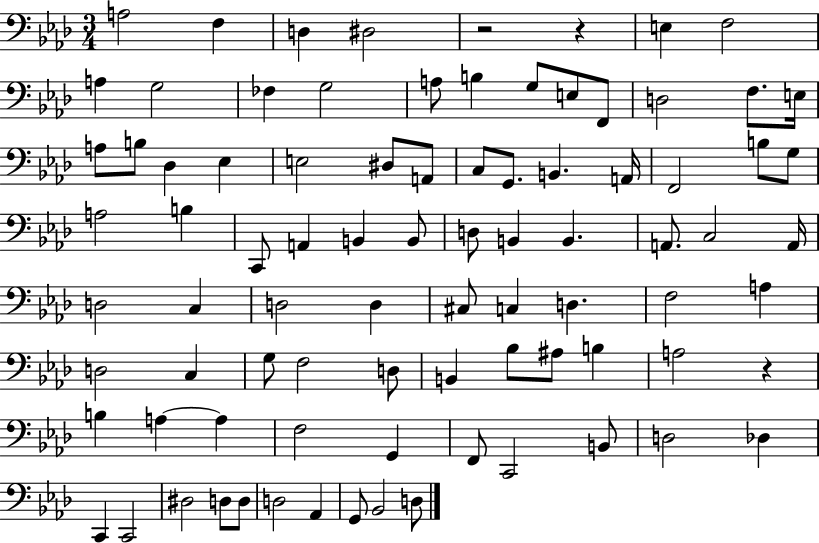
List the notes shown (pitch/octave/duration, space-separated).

A3/h F3/q D3/q D#3/h R/h R/q E3/q F3/h A3/q G3/h Fb3/q G3/h A3/e B3/q G3/e E3/e F2/e D3/h F3/e. E3/s A3/e B3/e Db3/q Eb3/q E3/h D#3/e A2/e C3/e G2/e. B2/q. A2/s F2/h B3/e G3/e A3/h B3/q C2/e A2/q B2/q B2/e D3/e B2/q B2/q. A2/e. C3/h A2/s D3/h C3/q D3/h D3/q C#3/e C3/q D3/q. F3/h A3/q D3/h C3/q G3/e F3/h D3/e B2/q Bb3/e A#3/e B3/q A3/h R/q B3/q A3/q A3/q F3/h G2/q F2/e C2/h B2/e D3/h Db3/q C2/q C2/h D#3/h D3/e D3/e D3/h Ab2/q G2/e Bb2/h D3/e